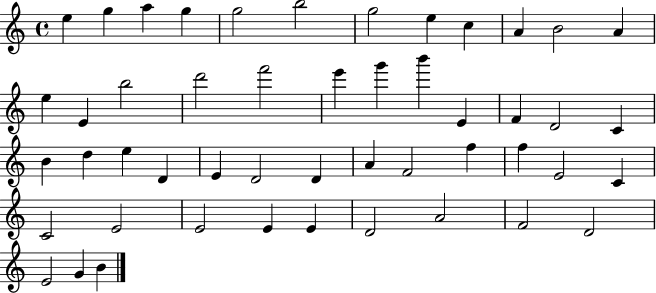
{
  \clef treble
  \time 4/4
  \defaultTimeSignature
  \key c \major
  e''4 g''4 a''4 g''4 | g''2 b''2 | g''2 e''4 c''4 | a'4 b'2 a'4 | \break e''4 e'4 b''2 | d'''2 f'''2 | e'''4 g'''4 b'''4 e'4 | f'4 d'2 c'4 | \break b'4 d''4 e''4 d'4 | e'4 d'2 d'4 | a'4 f'2 f''4 | f''4 e'2 c'4 | \break c'2 e'2 | e'2 e'4 e'4 | d'2 a'2 | f'2 d'2 | \break e'2 g'4 b'4 | \bar "|."
}